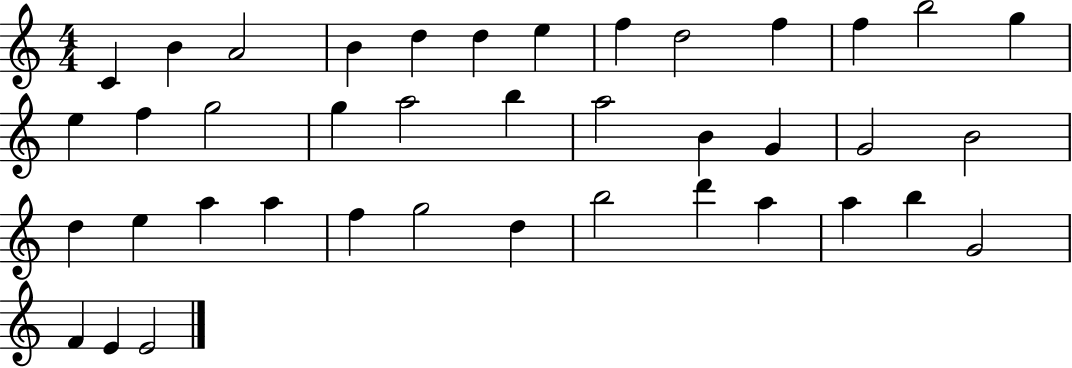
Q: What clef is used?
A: treble